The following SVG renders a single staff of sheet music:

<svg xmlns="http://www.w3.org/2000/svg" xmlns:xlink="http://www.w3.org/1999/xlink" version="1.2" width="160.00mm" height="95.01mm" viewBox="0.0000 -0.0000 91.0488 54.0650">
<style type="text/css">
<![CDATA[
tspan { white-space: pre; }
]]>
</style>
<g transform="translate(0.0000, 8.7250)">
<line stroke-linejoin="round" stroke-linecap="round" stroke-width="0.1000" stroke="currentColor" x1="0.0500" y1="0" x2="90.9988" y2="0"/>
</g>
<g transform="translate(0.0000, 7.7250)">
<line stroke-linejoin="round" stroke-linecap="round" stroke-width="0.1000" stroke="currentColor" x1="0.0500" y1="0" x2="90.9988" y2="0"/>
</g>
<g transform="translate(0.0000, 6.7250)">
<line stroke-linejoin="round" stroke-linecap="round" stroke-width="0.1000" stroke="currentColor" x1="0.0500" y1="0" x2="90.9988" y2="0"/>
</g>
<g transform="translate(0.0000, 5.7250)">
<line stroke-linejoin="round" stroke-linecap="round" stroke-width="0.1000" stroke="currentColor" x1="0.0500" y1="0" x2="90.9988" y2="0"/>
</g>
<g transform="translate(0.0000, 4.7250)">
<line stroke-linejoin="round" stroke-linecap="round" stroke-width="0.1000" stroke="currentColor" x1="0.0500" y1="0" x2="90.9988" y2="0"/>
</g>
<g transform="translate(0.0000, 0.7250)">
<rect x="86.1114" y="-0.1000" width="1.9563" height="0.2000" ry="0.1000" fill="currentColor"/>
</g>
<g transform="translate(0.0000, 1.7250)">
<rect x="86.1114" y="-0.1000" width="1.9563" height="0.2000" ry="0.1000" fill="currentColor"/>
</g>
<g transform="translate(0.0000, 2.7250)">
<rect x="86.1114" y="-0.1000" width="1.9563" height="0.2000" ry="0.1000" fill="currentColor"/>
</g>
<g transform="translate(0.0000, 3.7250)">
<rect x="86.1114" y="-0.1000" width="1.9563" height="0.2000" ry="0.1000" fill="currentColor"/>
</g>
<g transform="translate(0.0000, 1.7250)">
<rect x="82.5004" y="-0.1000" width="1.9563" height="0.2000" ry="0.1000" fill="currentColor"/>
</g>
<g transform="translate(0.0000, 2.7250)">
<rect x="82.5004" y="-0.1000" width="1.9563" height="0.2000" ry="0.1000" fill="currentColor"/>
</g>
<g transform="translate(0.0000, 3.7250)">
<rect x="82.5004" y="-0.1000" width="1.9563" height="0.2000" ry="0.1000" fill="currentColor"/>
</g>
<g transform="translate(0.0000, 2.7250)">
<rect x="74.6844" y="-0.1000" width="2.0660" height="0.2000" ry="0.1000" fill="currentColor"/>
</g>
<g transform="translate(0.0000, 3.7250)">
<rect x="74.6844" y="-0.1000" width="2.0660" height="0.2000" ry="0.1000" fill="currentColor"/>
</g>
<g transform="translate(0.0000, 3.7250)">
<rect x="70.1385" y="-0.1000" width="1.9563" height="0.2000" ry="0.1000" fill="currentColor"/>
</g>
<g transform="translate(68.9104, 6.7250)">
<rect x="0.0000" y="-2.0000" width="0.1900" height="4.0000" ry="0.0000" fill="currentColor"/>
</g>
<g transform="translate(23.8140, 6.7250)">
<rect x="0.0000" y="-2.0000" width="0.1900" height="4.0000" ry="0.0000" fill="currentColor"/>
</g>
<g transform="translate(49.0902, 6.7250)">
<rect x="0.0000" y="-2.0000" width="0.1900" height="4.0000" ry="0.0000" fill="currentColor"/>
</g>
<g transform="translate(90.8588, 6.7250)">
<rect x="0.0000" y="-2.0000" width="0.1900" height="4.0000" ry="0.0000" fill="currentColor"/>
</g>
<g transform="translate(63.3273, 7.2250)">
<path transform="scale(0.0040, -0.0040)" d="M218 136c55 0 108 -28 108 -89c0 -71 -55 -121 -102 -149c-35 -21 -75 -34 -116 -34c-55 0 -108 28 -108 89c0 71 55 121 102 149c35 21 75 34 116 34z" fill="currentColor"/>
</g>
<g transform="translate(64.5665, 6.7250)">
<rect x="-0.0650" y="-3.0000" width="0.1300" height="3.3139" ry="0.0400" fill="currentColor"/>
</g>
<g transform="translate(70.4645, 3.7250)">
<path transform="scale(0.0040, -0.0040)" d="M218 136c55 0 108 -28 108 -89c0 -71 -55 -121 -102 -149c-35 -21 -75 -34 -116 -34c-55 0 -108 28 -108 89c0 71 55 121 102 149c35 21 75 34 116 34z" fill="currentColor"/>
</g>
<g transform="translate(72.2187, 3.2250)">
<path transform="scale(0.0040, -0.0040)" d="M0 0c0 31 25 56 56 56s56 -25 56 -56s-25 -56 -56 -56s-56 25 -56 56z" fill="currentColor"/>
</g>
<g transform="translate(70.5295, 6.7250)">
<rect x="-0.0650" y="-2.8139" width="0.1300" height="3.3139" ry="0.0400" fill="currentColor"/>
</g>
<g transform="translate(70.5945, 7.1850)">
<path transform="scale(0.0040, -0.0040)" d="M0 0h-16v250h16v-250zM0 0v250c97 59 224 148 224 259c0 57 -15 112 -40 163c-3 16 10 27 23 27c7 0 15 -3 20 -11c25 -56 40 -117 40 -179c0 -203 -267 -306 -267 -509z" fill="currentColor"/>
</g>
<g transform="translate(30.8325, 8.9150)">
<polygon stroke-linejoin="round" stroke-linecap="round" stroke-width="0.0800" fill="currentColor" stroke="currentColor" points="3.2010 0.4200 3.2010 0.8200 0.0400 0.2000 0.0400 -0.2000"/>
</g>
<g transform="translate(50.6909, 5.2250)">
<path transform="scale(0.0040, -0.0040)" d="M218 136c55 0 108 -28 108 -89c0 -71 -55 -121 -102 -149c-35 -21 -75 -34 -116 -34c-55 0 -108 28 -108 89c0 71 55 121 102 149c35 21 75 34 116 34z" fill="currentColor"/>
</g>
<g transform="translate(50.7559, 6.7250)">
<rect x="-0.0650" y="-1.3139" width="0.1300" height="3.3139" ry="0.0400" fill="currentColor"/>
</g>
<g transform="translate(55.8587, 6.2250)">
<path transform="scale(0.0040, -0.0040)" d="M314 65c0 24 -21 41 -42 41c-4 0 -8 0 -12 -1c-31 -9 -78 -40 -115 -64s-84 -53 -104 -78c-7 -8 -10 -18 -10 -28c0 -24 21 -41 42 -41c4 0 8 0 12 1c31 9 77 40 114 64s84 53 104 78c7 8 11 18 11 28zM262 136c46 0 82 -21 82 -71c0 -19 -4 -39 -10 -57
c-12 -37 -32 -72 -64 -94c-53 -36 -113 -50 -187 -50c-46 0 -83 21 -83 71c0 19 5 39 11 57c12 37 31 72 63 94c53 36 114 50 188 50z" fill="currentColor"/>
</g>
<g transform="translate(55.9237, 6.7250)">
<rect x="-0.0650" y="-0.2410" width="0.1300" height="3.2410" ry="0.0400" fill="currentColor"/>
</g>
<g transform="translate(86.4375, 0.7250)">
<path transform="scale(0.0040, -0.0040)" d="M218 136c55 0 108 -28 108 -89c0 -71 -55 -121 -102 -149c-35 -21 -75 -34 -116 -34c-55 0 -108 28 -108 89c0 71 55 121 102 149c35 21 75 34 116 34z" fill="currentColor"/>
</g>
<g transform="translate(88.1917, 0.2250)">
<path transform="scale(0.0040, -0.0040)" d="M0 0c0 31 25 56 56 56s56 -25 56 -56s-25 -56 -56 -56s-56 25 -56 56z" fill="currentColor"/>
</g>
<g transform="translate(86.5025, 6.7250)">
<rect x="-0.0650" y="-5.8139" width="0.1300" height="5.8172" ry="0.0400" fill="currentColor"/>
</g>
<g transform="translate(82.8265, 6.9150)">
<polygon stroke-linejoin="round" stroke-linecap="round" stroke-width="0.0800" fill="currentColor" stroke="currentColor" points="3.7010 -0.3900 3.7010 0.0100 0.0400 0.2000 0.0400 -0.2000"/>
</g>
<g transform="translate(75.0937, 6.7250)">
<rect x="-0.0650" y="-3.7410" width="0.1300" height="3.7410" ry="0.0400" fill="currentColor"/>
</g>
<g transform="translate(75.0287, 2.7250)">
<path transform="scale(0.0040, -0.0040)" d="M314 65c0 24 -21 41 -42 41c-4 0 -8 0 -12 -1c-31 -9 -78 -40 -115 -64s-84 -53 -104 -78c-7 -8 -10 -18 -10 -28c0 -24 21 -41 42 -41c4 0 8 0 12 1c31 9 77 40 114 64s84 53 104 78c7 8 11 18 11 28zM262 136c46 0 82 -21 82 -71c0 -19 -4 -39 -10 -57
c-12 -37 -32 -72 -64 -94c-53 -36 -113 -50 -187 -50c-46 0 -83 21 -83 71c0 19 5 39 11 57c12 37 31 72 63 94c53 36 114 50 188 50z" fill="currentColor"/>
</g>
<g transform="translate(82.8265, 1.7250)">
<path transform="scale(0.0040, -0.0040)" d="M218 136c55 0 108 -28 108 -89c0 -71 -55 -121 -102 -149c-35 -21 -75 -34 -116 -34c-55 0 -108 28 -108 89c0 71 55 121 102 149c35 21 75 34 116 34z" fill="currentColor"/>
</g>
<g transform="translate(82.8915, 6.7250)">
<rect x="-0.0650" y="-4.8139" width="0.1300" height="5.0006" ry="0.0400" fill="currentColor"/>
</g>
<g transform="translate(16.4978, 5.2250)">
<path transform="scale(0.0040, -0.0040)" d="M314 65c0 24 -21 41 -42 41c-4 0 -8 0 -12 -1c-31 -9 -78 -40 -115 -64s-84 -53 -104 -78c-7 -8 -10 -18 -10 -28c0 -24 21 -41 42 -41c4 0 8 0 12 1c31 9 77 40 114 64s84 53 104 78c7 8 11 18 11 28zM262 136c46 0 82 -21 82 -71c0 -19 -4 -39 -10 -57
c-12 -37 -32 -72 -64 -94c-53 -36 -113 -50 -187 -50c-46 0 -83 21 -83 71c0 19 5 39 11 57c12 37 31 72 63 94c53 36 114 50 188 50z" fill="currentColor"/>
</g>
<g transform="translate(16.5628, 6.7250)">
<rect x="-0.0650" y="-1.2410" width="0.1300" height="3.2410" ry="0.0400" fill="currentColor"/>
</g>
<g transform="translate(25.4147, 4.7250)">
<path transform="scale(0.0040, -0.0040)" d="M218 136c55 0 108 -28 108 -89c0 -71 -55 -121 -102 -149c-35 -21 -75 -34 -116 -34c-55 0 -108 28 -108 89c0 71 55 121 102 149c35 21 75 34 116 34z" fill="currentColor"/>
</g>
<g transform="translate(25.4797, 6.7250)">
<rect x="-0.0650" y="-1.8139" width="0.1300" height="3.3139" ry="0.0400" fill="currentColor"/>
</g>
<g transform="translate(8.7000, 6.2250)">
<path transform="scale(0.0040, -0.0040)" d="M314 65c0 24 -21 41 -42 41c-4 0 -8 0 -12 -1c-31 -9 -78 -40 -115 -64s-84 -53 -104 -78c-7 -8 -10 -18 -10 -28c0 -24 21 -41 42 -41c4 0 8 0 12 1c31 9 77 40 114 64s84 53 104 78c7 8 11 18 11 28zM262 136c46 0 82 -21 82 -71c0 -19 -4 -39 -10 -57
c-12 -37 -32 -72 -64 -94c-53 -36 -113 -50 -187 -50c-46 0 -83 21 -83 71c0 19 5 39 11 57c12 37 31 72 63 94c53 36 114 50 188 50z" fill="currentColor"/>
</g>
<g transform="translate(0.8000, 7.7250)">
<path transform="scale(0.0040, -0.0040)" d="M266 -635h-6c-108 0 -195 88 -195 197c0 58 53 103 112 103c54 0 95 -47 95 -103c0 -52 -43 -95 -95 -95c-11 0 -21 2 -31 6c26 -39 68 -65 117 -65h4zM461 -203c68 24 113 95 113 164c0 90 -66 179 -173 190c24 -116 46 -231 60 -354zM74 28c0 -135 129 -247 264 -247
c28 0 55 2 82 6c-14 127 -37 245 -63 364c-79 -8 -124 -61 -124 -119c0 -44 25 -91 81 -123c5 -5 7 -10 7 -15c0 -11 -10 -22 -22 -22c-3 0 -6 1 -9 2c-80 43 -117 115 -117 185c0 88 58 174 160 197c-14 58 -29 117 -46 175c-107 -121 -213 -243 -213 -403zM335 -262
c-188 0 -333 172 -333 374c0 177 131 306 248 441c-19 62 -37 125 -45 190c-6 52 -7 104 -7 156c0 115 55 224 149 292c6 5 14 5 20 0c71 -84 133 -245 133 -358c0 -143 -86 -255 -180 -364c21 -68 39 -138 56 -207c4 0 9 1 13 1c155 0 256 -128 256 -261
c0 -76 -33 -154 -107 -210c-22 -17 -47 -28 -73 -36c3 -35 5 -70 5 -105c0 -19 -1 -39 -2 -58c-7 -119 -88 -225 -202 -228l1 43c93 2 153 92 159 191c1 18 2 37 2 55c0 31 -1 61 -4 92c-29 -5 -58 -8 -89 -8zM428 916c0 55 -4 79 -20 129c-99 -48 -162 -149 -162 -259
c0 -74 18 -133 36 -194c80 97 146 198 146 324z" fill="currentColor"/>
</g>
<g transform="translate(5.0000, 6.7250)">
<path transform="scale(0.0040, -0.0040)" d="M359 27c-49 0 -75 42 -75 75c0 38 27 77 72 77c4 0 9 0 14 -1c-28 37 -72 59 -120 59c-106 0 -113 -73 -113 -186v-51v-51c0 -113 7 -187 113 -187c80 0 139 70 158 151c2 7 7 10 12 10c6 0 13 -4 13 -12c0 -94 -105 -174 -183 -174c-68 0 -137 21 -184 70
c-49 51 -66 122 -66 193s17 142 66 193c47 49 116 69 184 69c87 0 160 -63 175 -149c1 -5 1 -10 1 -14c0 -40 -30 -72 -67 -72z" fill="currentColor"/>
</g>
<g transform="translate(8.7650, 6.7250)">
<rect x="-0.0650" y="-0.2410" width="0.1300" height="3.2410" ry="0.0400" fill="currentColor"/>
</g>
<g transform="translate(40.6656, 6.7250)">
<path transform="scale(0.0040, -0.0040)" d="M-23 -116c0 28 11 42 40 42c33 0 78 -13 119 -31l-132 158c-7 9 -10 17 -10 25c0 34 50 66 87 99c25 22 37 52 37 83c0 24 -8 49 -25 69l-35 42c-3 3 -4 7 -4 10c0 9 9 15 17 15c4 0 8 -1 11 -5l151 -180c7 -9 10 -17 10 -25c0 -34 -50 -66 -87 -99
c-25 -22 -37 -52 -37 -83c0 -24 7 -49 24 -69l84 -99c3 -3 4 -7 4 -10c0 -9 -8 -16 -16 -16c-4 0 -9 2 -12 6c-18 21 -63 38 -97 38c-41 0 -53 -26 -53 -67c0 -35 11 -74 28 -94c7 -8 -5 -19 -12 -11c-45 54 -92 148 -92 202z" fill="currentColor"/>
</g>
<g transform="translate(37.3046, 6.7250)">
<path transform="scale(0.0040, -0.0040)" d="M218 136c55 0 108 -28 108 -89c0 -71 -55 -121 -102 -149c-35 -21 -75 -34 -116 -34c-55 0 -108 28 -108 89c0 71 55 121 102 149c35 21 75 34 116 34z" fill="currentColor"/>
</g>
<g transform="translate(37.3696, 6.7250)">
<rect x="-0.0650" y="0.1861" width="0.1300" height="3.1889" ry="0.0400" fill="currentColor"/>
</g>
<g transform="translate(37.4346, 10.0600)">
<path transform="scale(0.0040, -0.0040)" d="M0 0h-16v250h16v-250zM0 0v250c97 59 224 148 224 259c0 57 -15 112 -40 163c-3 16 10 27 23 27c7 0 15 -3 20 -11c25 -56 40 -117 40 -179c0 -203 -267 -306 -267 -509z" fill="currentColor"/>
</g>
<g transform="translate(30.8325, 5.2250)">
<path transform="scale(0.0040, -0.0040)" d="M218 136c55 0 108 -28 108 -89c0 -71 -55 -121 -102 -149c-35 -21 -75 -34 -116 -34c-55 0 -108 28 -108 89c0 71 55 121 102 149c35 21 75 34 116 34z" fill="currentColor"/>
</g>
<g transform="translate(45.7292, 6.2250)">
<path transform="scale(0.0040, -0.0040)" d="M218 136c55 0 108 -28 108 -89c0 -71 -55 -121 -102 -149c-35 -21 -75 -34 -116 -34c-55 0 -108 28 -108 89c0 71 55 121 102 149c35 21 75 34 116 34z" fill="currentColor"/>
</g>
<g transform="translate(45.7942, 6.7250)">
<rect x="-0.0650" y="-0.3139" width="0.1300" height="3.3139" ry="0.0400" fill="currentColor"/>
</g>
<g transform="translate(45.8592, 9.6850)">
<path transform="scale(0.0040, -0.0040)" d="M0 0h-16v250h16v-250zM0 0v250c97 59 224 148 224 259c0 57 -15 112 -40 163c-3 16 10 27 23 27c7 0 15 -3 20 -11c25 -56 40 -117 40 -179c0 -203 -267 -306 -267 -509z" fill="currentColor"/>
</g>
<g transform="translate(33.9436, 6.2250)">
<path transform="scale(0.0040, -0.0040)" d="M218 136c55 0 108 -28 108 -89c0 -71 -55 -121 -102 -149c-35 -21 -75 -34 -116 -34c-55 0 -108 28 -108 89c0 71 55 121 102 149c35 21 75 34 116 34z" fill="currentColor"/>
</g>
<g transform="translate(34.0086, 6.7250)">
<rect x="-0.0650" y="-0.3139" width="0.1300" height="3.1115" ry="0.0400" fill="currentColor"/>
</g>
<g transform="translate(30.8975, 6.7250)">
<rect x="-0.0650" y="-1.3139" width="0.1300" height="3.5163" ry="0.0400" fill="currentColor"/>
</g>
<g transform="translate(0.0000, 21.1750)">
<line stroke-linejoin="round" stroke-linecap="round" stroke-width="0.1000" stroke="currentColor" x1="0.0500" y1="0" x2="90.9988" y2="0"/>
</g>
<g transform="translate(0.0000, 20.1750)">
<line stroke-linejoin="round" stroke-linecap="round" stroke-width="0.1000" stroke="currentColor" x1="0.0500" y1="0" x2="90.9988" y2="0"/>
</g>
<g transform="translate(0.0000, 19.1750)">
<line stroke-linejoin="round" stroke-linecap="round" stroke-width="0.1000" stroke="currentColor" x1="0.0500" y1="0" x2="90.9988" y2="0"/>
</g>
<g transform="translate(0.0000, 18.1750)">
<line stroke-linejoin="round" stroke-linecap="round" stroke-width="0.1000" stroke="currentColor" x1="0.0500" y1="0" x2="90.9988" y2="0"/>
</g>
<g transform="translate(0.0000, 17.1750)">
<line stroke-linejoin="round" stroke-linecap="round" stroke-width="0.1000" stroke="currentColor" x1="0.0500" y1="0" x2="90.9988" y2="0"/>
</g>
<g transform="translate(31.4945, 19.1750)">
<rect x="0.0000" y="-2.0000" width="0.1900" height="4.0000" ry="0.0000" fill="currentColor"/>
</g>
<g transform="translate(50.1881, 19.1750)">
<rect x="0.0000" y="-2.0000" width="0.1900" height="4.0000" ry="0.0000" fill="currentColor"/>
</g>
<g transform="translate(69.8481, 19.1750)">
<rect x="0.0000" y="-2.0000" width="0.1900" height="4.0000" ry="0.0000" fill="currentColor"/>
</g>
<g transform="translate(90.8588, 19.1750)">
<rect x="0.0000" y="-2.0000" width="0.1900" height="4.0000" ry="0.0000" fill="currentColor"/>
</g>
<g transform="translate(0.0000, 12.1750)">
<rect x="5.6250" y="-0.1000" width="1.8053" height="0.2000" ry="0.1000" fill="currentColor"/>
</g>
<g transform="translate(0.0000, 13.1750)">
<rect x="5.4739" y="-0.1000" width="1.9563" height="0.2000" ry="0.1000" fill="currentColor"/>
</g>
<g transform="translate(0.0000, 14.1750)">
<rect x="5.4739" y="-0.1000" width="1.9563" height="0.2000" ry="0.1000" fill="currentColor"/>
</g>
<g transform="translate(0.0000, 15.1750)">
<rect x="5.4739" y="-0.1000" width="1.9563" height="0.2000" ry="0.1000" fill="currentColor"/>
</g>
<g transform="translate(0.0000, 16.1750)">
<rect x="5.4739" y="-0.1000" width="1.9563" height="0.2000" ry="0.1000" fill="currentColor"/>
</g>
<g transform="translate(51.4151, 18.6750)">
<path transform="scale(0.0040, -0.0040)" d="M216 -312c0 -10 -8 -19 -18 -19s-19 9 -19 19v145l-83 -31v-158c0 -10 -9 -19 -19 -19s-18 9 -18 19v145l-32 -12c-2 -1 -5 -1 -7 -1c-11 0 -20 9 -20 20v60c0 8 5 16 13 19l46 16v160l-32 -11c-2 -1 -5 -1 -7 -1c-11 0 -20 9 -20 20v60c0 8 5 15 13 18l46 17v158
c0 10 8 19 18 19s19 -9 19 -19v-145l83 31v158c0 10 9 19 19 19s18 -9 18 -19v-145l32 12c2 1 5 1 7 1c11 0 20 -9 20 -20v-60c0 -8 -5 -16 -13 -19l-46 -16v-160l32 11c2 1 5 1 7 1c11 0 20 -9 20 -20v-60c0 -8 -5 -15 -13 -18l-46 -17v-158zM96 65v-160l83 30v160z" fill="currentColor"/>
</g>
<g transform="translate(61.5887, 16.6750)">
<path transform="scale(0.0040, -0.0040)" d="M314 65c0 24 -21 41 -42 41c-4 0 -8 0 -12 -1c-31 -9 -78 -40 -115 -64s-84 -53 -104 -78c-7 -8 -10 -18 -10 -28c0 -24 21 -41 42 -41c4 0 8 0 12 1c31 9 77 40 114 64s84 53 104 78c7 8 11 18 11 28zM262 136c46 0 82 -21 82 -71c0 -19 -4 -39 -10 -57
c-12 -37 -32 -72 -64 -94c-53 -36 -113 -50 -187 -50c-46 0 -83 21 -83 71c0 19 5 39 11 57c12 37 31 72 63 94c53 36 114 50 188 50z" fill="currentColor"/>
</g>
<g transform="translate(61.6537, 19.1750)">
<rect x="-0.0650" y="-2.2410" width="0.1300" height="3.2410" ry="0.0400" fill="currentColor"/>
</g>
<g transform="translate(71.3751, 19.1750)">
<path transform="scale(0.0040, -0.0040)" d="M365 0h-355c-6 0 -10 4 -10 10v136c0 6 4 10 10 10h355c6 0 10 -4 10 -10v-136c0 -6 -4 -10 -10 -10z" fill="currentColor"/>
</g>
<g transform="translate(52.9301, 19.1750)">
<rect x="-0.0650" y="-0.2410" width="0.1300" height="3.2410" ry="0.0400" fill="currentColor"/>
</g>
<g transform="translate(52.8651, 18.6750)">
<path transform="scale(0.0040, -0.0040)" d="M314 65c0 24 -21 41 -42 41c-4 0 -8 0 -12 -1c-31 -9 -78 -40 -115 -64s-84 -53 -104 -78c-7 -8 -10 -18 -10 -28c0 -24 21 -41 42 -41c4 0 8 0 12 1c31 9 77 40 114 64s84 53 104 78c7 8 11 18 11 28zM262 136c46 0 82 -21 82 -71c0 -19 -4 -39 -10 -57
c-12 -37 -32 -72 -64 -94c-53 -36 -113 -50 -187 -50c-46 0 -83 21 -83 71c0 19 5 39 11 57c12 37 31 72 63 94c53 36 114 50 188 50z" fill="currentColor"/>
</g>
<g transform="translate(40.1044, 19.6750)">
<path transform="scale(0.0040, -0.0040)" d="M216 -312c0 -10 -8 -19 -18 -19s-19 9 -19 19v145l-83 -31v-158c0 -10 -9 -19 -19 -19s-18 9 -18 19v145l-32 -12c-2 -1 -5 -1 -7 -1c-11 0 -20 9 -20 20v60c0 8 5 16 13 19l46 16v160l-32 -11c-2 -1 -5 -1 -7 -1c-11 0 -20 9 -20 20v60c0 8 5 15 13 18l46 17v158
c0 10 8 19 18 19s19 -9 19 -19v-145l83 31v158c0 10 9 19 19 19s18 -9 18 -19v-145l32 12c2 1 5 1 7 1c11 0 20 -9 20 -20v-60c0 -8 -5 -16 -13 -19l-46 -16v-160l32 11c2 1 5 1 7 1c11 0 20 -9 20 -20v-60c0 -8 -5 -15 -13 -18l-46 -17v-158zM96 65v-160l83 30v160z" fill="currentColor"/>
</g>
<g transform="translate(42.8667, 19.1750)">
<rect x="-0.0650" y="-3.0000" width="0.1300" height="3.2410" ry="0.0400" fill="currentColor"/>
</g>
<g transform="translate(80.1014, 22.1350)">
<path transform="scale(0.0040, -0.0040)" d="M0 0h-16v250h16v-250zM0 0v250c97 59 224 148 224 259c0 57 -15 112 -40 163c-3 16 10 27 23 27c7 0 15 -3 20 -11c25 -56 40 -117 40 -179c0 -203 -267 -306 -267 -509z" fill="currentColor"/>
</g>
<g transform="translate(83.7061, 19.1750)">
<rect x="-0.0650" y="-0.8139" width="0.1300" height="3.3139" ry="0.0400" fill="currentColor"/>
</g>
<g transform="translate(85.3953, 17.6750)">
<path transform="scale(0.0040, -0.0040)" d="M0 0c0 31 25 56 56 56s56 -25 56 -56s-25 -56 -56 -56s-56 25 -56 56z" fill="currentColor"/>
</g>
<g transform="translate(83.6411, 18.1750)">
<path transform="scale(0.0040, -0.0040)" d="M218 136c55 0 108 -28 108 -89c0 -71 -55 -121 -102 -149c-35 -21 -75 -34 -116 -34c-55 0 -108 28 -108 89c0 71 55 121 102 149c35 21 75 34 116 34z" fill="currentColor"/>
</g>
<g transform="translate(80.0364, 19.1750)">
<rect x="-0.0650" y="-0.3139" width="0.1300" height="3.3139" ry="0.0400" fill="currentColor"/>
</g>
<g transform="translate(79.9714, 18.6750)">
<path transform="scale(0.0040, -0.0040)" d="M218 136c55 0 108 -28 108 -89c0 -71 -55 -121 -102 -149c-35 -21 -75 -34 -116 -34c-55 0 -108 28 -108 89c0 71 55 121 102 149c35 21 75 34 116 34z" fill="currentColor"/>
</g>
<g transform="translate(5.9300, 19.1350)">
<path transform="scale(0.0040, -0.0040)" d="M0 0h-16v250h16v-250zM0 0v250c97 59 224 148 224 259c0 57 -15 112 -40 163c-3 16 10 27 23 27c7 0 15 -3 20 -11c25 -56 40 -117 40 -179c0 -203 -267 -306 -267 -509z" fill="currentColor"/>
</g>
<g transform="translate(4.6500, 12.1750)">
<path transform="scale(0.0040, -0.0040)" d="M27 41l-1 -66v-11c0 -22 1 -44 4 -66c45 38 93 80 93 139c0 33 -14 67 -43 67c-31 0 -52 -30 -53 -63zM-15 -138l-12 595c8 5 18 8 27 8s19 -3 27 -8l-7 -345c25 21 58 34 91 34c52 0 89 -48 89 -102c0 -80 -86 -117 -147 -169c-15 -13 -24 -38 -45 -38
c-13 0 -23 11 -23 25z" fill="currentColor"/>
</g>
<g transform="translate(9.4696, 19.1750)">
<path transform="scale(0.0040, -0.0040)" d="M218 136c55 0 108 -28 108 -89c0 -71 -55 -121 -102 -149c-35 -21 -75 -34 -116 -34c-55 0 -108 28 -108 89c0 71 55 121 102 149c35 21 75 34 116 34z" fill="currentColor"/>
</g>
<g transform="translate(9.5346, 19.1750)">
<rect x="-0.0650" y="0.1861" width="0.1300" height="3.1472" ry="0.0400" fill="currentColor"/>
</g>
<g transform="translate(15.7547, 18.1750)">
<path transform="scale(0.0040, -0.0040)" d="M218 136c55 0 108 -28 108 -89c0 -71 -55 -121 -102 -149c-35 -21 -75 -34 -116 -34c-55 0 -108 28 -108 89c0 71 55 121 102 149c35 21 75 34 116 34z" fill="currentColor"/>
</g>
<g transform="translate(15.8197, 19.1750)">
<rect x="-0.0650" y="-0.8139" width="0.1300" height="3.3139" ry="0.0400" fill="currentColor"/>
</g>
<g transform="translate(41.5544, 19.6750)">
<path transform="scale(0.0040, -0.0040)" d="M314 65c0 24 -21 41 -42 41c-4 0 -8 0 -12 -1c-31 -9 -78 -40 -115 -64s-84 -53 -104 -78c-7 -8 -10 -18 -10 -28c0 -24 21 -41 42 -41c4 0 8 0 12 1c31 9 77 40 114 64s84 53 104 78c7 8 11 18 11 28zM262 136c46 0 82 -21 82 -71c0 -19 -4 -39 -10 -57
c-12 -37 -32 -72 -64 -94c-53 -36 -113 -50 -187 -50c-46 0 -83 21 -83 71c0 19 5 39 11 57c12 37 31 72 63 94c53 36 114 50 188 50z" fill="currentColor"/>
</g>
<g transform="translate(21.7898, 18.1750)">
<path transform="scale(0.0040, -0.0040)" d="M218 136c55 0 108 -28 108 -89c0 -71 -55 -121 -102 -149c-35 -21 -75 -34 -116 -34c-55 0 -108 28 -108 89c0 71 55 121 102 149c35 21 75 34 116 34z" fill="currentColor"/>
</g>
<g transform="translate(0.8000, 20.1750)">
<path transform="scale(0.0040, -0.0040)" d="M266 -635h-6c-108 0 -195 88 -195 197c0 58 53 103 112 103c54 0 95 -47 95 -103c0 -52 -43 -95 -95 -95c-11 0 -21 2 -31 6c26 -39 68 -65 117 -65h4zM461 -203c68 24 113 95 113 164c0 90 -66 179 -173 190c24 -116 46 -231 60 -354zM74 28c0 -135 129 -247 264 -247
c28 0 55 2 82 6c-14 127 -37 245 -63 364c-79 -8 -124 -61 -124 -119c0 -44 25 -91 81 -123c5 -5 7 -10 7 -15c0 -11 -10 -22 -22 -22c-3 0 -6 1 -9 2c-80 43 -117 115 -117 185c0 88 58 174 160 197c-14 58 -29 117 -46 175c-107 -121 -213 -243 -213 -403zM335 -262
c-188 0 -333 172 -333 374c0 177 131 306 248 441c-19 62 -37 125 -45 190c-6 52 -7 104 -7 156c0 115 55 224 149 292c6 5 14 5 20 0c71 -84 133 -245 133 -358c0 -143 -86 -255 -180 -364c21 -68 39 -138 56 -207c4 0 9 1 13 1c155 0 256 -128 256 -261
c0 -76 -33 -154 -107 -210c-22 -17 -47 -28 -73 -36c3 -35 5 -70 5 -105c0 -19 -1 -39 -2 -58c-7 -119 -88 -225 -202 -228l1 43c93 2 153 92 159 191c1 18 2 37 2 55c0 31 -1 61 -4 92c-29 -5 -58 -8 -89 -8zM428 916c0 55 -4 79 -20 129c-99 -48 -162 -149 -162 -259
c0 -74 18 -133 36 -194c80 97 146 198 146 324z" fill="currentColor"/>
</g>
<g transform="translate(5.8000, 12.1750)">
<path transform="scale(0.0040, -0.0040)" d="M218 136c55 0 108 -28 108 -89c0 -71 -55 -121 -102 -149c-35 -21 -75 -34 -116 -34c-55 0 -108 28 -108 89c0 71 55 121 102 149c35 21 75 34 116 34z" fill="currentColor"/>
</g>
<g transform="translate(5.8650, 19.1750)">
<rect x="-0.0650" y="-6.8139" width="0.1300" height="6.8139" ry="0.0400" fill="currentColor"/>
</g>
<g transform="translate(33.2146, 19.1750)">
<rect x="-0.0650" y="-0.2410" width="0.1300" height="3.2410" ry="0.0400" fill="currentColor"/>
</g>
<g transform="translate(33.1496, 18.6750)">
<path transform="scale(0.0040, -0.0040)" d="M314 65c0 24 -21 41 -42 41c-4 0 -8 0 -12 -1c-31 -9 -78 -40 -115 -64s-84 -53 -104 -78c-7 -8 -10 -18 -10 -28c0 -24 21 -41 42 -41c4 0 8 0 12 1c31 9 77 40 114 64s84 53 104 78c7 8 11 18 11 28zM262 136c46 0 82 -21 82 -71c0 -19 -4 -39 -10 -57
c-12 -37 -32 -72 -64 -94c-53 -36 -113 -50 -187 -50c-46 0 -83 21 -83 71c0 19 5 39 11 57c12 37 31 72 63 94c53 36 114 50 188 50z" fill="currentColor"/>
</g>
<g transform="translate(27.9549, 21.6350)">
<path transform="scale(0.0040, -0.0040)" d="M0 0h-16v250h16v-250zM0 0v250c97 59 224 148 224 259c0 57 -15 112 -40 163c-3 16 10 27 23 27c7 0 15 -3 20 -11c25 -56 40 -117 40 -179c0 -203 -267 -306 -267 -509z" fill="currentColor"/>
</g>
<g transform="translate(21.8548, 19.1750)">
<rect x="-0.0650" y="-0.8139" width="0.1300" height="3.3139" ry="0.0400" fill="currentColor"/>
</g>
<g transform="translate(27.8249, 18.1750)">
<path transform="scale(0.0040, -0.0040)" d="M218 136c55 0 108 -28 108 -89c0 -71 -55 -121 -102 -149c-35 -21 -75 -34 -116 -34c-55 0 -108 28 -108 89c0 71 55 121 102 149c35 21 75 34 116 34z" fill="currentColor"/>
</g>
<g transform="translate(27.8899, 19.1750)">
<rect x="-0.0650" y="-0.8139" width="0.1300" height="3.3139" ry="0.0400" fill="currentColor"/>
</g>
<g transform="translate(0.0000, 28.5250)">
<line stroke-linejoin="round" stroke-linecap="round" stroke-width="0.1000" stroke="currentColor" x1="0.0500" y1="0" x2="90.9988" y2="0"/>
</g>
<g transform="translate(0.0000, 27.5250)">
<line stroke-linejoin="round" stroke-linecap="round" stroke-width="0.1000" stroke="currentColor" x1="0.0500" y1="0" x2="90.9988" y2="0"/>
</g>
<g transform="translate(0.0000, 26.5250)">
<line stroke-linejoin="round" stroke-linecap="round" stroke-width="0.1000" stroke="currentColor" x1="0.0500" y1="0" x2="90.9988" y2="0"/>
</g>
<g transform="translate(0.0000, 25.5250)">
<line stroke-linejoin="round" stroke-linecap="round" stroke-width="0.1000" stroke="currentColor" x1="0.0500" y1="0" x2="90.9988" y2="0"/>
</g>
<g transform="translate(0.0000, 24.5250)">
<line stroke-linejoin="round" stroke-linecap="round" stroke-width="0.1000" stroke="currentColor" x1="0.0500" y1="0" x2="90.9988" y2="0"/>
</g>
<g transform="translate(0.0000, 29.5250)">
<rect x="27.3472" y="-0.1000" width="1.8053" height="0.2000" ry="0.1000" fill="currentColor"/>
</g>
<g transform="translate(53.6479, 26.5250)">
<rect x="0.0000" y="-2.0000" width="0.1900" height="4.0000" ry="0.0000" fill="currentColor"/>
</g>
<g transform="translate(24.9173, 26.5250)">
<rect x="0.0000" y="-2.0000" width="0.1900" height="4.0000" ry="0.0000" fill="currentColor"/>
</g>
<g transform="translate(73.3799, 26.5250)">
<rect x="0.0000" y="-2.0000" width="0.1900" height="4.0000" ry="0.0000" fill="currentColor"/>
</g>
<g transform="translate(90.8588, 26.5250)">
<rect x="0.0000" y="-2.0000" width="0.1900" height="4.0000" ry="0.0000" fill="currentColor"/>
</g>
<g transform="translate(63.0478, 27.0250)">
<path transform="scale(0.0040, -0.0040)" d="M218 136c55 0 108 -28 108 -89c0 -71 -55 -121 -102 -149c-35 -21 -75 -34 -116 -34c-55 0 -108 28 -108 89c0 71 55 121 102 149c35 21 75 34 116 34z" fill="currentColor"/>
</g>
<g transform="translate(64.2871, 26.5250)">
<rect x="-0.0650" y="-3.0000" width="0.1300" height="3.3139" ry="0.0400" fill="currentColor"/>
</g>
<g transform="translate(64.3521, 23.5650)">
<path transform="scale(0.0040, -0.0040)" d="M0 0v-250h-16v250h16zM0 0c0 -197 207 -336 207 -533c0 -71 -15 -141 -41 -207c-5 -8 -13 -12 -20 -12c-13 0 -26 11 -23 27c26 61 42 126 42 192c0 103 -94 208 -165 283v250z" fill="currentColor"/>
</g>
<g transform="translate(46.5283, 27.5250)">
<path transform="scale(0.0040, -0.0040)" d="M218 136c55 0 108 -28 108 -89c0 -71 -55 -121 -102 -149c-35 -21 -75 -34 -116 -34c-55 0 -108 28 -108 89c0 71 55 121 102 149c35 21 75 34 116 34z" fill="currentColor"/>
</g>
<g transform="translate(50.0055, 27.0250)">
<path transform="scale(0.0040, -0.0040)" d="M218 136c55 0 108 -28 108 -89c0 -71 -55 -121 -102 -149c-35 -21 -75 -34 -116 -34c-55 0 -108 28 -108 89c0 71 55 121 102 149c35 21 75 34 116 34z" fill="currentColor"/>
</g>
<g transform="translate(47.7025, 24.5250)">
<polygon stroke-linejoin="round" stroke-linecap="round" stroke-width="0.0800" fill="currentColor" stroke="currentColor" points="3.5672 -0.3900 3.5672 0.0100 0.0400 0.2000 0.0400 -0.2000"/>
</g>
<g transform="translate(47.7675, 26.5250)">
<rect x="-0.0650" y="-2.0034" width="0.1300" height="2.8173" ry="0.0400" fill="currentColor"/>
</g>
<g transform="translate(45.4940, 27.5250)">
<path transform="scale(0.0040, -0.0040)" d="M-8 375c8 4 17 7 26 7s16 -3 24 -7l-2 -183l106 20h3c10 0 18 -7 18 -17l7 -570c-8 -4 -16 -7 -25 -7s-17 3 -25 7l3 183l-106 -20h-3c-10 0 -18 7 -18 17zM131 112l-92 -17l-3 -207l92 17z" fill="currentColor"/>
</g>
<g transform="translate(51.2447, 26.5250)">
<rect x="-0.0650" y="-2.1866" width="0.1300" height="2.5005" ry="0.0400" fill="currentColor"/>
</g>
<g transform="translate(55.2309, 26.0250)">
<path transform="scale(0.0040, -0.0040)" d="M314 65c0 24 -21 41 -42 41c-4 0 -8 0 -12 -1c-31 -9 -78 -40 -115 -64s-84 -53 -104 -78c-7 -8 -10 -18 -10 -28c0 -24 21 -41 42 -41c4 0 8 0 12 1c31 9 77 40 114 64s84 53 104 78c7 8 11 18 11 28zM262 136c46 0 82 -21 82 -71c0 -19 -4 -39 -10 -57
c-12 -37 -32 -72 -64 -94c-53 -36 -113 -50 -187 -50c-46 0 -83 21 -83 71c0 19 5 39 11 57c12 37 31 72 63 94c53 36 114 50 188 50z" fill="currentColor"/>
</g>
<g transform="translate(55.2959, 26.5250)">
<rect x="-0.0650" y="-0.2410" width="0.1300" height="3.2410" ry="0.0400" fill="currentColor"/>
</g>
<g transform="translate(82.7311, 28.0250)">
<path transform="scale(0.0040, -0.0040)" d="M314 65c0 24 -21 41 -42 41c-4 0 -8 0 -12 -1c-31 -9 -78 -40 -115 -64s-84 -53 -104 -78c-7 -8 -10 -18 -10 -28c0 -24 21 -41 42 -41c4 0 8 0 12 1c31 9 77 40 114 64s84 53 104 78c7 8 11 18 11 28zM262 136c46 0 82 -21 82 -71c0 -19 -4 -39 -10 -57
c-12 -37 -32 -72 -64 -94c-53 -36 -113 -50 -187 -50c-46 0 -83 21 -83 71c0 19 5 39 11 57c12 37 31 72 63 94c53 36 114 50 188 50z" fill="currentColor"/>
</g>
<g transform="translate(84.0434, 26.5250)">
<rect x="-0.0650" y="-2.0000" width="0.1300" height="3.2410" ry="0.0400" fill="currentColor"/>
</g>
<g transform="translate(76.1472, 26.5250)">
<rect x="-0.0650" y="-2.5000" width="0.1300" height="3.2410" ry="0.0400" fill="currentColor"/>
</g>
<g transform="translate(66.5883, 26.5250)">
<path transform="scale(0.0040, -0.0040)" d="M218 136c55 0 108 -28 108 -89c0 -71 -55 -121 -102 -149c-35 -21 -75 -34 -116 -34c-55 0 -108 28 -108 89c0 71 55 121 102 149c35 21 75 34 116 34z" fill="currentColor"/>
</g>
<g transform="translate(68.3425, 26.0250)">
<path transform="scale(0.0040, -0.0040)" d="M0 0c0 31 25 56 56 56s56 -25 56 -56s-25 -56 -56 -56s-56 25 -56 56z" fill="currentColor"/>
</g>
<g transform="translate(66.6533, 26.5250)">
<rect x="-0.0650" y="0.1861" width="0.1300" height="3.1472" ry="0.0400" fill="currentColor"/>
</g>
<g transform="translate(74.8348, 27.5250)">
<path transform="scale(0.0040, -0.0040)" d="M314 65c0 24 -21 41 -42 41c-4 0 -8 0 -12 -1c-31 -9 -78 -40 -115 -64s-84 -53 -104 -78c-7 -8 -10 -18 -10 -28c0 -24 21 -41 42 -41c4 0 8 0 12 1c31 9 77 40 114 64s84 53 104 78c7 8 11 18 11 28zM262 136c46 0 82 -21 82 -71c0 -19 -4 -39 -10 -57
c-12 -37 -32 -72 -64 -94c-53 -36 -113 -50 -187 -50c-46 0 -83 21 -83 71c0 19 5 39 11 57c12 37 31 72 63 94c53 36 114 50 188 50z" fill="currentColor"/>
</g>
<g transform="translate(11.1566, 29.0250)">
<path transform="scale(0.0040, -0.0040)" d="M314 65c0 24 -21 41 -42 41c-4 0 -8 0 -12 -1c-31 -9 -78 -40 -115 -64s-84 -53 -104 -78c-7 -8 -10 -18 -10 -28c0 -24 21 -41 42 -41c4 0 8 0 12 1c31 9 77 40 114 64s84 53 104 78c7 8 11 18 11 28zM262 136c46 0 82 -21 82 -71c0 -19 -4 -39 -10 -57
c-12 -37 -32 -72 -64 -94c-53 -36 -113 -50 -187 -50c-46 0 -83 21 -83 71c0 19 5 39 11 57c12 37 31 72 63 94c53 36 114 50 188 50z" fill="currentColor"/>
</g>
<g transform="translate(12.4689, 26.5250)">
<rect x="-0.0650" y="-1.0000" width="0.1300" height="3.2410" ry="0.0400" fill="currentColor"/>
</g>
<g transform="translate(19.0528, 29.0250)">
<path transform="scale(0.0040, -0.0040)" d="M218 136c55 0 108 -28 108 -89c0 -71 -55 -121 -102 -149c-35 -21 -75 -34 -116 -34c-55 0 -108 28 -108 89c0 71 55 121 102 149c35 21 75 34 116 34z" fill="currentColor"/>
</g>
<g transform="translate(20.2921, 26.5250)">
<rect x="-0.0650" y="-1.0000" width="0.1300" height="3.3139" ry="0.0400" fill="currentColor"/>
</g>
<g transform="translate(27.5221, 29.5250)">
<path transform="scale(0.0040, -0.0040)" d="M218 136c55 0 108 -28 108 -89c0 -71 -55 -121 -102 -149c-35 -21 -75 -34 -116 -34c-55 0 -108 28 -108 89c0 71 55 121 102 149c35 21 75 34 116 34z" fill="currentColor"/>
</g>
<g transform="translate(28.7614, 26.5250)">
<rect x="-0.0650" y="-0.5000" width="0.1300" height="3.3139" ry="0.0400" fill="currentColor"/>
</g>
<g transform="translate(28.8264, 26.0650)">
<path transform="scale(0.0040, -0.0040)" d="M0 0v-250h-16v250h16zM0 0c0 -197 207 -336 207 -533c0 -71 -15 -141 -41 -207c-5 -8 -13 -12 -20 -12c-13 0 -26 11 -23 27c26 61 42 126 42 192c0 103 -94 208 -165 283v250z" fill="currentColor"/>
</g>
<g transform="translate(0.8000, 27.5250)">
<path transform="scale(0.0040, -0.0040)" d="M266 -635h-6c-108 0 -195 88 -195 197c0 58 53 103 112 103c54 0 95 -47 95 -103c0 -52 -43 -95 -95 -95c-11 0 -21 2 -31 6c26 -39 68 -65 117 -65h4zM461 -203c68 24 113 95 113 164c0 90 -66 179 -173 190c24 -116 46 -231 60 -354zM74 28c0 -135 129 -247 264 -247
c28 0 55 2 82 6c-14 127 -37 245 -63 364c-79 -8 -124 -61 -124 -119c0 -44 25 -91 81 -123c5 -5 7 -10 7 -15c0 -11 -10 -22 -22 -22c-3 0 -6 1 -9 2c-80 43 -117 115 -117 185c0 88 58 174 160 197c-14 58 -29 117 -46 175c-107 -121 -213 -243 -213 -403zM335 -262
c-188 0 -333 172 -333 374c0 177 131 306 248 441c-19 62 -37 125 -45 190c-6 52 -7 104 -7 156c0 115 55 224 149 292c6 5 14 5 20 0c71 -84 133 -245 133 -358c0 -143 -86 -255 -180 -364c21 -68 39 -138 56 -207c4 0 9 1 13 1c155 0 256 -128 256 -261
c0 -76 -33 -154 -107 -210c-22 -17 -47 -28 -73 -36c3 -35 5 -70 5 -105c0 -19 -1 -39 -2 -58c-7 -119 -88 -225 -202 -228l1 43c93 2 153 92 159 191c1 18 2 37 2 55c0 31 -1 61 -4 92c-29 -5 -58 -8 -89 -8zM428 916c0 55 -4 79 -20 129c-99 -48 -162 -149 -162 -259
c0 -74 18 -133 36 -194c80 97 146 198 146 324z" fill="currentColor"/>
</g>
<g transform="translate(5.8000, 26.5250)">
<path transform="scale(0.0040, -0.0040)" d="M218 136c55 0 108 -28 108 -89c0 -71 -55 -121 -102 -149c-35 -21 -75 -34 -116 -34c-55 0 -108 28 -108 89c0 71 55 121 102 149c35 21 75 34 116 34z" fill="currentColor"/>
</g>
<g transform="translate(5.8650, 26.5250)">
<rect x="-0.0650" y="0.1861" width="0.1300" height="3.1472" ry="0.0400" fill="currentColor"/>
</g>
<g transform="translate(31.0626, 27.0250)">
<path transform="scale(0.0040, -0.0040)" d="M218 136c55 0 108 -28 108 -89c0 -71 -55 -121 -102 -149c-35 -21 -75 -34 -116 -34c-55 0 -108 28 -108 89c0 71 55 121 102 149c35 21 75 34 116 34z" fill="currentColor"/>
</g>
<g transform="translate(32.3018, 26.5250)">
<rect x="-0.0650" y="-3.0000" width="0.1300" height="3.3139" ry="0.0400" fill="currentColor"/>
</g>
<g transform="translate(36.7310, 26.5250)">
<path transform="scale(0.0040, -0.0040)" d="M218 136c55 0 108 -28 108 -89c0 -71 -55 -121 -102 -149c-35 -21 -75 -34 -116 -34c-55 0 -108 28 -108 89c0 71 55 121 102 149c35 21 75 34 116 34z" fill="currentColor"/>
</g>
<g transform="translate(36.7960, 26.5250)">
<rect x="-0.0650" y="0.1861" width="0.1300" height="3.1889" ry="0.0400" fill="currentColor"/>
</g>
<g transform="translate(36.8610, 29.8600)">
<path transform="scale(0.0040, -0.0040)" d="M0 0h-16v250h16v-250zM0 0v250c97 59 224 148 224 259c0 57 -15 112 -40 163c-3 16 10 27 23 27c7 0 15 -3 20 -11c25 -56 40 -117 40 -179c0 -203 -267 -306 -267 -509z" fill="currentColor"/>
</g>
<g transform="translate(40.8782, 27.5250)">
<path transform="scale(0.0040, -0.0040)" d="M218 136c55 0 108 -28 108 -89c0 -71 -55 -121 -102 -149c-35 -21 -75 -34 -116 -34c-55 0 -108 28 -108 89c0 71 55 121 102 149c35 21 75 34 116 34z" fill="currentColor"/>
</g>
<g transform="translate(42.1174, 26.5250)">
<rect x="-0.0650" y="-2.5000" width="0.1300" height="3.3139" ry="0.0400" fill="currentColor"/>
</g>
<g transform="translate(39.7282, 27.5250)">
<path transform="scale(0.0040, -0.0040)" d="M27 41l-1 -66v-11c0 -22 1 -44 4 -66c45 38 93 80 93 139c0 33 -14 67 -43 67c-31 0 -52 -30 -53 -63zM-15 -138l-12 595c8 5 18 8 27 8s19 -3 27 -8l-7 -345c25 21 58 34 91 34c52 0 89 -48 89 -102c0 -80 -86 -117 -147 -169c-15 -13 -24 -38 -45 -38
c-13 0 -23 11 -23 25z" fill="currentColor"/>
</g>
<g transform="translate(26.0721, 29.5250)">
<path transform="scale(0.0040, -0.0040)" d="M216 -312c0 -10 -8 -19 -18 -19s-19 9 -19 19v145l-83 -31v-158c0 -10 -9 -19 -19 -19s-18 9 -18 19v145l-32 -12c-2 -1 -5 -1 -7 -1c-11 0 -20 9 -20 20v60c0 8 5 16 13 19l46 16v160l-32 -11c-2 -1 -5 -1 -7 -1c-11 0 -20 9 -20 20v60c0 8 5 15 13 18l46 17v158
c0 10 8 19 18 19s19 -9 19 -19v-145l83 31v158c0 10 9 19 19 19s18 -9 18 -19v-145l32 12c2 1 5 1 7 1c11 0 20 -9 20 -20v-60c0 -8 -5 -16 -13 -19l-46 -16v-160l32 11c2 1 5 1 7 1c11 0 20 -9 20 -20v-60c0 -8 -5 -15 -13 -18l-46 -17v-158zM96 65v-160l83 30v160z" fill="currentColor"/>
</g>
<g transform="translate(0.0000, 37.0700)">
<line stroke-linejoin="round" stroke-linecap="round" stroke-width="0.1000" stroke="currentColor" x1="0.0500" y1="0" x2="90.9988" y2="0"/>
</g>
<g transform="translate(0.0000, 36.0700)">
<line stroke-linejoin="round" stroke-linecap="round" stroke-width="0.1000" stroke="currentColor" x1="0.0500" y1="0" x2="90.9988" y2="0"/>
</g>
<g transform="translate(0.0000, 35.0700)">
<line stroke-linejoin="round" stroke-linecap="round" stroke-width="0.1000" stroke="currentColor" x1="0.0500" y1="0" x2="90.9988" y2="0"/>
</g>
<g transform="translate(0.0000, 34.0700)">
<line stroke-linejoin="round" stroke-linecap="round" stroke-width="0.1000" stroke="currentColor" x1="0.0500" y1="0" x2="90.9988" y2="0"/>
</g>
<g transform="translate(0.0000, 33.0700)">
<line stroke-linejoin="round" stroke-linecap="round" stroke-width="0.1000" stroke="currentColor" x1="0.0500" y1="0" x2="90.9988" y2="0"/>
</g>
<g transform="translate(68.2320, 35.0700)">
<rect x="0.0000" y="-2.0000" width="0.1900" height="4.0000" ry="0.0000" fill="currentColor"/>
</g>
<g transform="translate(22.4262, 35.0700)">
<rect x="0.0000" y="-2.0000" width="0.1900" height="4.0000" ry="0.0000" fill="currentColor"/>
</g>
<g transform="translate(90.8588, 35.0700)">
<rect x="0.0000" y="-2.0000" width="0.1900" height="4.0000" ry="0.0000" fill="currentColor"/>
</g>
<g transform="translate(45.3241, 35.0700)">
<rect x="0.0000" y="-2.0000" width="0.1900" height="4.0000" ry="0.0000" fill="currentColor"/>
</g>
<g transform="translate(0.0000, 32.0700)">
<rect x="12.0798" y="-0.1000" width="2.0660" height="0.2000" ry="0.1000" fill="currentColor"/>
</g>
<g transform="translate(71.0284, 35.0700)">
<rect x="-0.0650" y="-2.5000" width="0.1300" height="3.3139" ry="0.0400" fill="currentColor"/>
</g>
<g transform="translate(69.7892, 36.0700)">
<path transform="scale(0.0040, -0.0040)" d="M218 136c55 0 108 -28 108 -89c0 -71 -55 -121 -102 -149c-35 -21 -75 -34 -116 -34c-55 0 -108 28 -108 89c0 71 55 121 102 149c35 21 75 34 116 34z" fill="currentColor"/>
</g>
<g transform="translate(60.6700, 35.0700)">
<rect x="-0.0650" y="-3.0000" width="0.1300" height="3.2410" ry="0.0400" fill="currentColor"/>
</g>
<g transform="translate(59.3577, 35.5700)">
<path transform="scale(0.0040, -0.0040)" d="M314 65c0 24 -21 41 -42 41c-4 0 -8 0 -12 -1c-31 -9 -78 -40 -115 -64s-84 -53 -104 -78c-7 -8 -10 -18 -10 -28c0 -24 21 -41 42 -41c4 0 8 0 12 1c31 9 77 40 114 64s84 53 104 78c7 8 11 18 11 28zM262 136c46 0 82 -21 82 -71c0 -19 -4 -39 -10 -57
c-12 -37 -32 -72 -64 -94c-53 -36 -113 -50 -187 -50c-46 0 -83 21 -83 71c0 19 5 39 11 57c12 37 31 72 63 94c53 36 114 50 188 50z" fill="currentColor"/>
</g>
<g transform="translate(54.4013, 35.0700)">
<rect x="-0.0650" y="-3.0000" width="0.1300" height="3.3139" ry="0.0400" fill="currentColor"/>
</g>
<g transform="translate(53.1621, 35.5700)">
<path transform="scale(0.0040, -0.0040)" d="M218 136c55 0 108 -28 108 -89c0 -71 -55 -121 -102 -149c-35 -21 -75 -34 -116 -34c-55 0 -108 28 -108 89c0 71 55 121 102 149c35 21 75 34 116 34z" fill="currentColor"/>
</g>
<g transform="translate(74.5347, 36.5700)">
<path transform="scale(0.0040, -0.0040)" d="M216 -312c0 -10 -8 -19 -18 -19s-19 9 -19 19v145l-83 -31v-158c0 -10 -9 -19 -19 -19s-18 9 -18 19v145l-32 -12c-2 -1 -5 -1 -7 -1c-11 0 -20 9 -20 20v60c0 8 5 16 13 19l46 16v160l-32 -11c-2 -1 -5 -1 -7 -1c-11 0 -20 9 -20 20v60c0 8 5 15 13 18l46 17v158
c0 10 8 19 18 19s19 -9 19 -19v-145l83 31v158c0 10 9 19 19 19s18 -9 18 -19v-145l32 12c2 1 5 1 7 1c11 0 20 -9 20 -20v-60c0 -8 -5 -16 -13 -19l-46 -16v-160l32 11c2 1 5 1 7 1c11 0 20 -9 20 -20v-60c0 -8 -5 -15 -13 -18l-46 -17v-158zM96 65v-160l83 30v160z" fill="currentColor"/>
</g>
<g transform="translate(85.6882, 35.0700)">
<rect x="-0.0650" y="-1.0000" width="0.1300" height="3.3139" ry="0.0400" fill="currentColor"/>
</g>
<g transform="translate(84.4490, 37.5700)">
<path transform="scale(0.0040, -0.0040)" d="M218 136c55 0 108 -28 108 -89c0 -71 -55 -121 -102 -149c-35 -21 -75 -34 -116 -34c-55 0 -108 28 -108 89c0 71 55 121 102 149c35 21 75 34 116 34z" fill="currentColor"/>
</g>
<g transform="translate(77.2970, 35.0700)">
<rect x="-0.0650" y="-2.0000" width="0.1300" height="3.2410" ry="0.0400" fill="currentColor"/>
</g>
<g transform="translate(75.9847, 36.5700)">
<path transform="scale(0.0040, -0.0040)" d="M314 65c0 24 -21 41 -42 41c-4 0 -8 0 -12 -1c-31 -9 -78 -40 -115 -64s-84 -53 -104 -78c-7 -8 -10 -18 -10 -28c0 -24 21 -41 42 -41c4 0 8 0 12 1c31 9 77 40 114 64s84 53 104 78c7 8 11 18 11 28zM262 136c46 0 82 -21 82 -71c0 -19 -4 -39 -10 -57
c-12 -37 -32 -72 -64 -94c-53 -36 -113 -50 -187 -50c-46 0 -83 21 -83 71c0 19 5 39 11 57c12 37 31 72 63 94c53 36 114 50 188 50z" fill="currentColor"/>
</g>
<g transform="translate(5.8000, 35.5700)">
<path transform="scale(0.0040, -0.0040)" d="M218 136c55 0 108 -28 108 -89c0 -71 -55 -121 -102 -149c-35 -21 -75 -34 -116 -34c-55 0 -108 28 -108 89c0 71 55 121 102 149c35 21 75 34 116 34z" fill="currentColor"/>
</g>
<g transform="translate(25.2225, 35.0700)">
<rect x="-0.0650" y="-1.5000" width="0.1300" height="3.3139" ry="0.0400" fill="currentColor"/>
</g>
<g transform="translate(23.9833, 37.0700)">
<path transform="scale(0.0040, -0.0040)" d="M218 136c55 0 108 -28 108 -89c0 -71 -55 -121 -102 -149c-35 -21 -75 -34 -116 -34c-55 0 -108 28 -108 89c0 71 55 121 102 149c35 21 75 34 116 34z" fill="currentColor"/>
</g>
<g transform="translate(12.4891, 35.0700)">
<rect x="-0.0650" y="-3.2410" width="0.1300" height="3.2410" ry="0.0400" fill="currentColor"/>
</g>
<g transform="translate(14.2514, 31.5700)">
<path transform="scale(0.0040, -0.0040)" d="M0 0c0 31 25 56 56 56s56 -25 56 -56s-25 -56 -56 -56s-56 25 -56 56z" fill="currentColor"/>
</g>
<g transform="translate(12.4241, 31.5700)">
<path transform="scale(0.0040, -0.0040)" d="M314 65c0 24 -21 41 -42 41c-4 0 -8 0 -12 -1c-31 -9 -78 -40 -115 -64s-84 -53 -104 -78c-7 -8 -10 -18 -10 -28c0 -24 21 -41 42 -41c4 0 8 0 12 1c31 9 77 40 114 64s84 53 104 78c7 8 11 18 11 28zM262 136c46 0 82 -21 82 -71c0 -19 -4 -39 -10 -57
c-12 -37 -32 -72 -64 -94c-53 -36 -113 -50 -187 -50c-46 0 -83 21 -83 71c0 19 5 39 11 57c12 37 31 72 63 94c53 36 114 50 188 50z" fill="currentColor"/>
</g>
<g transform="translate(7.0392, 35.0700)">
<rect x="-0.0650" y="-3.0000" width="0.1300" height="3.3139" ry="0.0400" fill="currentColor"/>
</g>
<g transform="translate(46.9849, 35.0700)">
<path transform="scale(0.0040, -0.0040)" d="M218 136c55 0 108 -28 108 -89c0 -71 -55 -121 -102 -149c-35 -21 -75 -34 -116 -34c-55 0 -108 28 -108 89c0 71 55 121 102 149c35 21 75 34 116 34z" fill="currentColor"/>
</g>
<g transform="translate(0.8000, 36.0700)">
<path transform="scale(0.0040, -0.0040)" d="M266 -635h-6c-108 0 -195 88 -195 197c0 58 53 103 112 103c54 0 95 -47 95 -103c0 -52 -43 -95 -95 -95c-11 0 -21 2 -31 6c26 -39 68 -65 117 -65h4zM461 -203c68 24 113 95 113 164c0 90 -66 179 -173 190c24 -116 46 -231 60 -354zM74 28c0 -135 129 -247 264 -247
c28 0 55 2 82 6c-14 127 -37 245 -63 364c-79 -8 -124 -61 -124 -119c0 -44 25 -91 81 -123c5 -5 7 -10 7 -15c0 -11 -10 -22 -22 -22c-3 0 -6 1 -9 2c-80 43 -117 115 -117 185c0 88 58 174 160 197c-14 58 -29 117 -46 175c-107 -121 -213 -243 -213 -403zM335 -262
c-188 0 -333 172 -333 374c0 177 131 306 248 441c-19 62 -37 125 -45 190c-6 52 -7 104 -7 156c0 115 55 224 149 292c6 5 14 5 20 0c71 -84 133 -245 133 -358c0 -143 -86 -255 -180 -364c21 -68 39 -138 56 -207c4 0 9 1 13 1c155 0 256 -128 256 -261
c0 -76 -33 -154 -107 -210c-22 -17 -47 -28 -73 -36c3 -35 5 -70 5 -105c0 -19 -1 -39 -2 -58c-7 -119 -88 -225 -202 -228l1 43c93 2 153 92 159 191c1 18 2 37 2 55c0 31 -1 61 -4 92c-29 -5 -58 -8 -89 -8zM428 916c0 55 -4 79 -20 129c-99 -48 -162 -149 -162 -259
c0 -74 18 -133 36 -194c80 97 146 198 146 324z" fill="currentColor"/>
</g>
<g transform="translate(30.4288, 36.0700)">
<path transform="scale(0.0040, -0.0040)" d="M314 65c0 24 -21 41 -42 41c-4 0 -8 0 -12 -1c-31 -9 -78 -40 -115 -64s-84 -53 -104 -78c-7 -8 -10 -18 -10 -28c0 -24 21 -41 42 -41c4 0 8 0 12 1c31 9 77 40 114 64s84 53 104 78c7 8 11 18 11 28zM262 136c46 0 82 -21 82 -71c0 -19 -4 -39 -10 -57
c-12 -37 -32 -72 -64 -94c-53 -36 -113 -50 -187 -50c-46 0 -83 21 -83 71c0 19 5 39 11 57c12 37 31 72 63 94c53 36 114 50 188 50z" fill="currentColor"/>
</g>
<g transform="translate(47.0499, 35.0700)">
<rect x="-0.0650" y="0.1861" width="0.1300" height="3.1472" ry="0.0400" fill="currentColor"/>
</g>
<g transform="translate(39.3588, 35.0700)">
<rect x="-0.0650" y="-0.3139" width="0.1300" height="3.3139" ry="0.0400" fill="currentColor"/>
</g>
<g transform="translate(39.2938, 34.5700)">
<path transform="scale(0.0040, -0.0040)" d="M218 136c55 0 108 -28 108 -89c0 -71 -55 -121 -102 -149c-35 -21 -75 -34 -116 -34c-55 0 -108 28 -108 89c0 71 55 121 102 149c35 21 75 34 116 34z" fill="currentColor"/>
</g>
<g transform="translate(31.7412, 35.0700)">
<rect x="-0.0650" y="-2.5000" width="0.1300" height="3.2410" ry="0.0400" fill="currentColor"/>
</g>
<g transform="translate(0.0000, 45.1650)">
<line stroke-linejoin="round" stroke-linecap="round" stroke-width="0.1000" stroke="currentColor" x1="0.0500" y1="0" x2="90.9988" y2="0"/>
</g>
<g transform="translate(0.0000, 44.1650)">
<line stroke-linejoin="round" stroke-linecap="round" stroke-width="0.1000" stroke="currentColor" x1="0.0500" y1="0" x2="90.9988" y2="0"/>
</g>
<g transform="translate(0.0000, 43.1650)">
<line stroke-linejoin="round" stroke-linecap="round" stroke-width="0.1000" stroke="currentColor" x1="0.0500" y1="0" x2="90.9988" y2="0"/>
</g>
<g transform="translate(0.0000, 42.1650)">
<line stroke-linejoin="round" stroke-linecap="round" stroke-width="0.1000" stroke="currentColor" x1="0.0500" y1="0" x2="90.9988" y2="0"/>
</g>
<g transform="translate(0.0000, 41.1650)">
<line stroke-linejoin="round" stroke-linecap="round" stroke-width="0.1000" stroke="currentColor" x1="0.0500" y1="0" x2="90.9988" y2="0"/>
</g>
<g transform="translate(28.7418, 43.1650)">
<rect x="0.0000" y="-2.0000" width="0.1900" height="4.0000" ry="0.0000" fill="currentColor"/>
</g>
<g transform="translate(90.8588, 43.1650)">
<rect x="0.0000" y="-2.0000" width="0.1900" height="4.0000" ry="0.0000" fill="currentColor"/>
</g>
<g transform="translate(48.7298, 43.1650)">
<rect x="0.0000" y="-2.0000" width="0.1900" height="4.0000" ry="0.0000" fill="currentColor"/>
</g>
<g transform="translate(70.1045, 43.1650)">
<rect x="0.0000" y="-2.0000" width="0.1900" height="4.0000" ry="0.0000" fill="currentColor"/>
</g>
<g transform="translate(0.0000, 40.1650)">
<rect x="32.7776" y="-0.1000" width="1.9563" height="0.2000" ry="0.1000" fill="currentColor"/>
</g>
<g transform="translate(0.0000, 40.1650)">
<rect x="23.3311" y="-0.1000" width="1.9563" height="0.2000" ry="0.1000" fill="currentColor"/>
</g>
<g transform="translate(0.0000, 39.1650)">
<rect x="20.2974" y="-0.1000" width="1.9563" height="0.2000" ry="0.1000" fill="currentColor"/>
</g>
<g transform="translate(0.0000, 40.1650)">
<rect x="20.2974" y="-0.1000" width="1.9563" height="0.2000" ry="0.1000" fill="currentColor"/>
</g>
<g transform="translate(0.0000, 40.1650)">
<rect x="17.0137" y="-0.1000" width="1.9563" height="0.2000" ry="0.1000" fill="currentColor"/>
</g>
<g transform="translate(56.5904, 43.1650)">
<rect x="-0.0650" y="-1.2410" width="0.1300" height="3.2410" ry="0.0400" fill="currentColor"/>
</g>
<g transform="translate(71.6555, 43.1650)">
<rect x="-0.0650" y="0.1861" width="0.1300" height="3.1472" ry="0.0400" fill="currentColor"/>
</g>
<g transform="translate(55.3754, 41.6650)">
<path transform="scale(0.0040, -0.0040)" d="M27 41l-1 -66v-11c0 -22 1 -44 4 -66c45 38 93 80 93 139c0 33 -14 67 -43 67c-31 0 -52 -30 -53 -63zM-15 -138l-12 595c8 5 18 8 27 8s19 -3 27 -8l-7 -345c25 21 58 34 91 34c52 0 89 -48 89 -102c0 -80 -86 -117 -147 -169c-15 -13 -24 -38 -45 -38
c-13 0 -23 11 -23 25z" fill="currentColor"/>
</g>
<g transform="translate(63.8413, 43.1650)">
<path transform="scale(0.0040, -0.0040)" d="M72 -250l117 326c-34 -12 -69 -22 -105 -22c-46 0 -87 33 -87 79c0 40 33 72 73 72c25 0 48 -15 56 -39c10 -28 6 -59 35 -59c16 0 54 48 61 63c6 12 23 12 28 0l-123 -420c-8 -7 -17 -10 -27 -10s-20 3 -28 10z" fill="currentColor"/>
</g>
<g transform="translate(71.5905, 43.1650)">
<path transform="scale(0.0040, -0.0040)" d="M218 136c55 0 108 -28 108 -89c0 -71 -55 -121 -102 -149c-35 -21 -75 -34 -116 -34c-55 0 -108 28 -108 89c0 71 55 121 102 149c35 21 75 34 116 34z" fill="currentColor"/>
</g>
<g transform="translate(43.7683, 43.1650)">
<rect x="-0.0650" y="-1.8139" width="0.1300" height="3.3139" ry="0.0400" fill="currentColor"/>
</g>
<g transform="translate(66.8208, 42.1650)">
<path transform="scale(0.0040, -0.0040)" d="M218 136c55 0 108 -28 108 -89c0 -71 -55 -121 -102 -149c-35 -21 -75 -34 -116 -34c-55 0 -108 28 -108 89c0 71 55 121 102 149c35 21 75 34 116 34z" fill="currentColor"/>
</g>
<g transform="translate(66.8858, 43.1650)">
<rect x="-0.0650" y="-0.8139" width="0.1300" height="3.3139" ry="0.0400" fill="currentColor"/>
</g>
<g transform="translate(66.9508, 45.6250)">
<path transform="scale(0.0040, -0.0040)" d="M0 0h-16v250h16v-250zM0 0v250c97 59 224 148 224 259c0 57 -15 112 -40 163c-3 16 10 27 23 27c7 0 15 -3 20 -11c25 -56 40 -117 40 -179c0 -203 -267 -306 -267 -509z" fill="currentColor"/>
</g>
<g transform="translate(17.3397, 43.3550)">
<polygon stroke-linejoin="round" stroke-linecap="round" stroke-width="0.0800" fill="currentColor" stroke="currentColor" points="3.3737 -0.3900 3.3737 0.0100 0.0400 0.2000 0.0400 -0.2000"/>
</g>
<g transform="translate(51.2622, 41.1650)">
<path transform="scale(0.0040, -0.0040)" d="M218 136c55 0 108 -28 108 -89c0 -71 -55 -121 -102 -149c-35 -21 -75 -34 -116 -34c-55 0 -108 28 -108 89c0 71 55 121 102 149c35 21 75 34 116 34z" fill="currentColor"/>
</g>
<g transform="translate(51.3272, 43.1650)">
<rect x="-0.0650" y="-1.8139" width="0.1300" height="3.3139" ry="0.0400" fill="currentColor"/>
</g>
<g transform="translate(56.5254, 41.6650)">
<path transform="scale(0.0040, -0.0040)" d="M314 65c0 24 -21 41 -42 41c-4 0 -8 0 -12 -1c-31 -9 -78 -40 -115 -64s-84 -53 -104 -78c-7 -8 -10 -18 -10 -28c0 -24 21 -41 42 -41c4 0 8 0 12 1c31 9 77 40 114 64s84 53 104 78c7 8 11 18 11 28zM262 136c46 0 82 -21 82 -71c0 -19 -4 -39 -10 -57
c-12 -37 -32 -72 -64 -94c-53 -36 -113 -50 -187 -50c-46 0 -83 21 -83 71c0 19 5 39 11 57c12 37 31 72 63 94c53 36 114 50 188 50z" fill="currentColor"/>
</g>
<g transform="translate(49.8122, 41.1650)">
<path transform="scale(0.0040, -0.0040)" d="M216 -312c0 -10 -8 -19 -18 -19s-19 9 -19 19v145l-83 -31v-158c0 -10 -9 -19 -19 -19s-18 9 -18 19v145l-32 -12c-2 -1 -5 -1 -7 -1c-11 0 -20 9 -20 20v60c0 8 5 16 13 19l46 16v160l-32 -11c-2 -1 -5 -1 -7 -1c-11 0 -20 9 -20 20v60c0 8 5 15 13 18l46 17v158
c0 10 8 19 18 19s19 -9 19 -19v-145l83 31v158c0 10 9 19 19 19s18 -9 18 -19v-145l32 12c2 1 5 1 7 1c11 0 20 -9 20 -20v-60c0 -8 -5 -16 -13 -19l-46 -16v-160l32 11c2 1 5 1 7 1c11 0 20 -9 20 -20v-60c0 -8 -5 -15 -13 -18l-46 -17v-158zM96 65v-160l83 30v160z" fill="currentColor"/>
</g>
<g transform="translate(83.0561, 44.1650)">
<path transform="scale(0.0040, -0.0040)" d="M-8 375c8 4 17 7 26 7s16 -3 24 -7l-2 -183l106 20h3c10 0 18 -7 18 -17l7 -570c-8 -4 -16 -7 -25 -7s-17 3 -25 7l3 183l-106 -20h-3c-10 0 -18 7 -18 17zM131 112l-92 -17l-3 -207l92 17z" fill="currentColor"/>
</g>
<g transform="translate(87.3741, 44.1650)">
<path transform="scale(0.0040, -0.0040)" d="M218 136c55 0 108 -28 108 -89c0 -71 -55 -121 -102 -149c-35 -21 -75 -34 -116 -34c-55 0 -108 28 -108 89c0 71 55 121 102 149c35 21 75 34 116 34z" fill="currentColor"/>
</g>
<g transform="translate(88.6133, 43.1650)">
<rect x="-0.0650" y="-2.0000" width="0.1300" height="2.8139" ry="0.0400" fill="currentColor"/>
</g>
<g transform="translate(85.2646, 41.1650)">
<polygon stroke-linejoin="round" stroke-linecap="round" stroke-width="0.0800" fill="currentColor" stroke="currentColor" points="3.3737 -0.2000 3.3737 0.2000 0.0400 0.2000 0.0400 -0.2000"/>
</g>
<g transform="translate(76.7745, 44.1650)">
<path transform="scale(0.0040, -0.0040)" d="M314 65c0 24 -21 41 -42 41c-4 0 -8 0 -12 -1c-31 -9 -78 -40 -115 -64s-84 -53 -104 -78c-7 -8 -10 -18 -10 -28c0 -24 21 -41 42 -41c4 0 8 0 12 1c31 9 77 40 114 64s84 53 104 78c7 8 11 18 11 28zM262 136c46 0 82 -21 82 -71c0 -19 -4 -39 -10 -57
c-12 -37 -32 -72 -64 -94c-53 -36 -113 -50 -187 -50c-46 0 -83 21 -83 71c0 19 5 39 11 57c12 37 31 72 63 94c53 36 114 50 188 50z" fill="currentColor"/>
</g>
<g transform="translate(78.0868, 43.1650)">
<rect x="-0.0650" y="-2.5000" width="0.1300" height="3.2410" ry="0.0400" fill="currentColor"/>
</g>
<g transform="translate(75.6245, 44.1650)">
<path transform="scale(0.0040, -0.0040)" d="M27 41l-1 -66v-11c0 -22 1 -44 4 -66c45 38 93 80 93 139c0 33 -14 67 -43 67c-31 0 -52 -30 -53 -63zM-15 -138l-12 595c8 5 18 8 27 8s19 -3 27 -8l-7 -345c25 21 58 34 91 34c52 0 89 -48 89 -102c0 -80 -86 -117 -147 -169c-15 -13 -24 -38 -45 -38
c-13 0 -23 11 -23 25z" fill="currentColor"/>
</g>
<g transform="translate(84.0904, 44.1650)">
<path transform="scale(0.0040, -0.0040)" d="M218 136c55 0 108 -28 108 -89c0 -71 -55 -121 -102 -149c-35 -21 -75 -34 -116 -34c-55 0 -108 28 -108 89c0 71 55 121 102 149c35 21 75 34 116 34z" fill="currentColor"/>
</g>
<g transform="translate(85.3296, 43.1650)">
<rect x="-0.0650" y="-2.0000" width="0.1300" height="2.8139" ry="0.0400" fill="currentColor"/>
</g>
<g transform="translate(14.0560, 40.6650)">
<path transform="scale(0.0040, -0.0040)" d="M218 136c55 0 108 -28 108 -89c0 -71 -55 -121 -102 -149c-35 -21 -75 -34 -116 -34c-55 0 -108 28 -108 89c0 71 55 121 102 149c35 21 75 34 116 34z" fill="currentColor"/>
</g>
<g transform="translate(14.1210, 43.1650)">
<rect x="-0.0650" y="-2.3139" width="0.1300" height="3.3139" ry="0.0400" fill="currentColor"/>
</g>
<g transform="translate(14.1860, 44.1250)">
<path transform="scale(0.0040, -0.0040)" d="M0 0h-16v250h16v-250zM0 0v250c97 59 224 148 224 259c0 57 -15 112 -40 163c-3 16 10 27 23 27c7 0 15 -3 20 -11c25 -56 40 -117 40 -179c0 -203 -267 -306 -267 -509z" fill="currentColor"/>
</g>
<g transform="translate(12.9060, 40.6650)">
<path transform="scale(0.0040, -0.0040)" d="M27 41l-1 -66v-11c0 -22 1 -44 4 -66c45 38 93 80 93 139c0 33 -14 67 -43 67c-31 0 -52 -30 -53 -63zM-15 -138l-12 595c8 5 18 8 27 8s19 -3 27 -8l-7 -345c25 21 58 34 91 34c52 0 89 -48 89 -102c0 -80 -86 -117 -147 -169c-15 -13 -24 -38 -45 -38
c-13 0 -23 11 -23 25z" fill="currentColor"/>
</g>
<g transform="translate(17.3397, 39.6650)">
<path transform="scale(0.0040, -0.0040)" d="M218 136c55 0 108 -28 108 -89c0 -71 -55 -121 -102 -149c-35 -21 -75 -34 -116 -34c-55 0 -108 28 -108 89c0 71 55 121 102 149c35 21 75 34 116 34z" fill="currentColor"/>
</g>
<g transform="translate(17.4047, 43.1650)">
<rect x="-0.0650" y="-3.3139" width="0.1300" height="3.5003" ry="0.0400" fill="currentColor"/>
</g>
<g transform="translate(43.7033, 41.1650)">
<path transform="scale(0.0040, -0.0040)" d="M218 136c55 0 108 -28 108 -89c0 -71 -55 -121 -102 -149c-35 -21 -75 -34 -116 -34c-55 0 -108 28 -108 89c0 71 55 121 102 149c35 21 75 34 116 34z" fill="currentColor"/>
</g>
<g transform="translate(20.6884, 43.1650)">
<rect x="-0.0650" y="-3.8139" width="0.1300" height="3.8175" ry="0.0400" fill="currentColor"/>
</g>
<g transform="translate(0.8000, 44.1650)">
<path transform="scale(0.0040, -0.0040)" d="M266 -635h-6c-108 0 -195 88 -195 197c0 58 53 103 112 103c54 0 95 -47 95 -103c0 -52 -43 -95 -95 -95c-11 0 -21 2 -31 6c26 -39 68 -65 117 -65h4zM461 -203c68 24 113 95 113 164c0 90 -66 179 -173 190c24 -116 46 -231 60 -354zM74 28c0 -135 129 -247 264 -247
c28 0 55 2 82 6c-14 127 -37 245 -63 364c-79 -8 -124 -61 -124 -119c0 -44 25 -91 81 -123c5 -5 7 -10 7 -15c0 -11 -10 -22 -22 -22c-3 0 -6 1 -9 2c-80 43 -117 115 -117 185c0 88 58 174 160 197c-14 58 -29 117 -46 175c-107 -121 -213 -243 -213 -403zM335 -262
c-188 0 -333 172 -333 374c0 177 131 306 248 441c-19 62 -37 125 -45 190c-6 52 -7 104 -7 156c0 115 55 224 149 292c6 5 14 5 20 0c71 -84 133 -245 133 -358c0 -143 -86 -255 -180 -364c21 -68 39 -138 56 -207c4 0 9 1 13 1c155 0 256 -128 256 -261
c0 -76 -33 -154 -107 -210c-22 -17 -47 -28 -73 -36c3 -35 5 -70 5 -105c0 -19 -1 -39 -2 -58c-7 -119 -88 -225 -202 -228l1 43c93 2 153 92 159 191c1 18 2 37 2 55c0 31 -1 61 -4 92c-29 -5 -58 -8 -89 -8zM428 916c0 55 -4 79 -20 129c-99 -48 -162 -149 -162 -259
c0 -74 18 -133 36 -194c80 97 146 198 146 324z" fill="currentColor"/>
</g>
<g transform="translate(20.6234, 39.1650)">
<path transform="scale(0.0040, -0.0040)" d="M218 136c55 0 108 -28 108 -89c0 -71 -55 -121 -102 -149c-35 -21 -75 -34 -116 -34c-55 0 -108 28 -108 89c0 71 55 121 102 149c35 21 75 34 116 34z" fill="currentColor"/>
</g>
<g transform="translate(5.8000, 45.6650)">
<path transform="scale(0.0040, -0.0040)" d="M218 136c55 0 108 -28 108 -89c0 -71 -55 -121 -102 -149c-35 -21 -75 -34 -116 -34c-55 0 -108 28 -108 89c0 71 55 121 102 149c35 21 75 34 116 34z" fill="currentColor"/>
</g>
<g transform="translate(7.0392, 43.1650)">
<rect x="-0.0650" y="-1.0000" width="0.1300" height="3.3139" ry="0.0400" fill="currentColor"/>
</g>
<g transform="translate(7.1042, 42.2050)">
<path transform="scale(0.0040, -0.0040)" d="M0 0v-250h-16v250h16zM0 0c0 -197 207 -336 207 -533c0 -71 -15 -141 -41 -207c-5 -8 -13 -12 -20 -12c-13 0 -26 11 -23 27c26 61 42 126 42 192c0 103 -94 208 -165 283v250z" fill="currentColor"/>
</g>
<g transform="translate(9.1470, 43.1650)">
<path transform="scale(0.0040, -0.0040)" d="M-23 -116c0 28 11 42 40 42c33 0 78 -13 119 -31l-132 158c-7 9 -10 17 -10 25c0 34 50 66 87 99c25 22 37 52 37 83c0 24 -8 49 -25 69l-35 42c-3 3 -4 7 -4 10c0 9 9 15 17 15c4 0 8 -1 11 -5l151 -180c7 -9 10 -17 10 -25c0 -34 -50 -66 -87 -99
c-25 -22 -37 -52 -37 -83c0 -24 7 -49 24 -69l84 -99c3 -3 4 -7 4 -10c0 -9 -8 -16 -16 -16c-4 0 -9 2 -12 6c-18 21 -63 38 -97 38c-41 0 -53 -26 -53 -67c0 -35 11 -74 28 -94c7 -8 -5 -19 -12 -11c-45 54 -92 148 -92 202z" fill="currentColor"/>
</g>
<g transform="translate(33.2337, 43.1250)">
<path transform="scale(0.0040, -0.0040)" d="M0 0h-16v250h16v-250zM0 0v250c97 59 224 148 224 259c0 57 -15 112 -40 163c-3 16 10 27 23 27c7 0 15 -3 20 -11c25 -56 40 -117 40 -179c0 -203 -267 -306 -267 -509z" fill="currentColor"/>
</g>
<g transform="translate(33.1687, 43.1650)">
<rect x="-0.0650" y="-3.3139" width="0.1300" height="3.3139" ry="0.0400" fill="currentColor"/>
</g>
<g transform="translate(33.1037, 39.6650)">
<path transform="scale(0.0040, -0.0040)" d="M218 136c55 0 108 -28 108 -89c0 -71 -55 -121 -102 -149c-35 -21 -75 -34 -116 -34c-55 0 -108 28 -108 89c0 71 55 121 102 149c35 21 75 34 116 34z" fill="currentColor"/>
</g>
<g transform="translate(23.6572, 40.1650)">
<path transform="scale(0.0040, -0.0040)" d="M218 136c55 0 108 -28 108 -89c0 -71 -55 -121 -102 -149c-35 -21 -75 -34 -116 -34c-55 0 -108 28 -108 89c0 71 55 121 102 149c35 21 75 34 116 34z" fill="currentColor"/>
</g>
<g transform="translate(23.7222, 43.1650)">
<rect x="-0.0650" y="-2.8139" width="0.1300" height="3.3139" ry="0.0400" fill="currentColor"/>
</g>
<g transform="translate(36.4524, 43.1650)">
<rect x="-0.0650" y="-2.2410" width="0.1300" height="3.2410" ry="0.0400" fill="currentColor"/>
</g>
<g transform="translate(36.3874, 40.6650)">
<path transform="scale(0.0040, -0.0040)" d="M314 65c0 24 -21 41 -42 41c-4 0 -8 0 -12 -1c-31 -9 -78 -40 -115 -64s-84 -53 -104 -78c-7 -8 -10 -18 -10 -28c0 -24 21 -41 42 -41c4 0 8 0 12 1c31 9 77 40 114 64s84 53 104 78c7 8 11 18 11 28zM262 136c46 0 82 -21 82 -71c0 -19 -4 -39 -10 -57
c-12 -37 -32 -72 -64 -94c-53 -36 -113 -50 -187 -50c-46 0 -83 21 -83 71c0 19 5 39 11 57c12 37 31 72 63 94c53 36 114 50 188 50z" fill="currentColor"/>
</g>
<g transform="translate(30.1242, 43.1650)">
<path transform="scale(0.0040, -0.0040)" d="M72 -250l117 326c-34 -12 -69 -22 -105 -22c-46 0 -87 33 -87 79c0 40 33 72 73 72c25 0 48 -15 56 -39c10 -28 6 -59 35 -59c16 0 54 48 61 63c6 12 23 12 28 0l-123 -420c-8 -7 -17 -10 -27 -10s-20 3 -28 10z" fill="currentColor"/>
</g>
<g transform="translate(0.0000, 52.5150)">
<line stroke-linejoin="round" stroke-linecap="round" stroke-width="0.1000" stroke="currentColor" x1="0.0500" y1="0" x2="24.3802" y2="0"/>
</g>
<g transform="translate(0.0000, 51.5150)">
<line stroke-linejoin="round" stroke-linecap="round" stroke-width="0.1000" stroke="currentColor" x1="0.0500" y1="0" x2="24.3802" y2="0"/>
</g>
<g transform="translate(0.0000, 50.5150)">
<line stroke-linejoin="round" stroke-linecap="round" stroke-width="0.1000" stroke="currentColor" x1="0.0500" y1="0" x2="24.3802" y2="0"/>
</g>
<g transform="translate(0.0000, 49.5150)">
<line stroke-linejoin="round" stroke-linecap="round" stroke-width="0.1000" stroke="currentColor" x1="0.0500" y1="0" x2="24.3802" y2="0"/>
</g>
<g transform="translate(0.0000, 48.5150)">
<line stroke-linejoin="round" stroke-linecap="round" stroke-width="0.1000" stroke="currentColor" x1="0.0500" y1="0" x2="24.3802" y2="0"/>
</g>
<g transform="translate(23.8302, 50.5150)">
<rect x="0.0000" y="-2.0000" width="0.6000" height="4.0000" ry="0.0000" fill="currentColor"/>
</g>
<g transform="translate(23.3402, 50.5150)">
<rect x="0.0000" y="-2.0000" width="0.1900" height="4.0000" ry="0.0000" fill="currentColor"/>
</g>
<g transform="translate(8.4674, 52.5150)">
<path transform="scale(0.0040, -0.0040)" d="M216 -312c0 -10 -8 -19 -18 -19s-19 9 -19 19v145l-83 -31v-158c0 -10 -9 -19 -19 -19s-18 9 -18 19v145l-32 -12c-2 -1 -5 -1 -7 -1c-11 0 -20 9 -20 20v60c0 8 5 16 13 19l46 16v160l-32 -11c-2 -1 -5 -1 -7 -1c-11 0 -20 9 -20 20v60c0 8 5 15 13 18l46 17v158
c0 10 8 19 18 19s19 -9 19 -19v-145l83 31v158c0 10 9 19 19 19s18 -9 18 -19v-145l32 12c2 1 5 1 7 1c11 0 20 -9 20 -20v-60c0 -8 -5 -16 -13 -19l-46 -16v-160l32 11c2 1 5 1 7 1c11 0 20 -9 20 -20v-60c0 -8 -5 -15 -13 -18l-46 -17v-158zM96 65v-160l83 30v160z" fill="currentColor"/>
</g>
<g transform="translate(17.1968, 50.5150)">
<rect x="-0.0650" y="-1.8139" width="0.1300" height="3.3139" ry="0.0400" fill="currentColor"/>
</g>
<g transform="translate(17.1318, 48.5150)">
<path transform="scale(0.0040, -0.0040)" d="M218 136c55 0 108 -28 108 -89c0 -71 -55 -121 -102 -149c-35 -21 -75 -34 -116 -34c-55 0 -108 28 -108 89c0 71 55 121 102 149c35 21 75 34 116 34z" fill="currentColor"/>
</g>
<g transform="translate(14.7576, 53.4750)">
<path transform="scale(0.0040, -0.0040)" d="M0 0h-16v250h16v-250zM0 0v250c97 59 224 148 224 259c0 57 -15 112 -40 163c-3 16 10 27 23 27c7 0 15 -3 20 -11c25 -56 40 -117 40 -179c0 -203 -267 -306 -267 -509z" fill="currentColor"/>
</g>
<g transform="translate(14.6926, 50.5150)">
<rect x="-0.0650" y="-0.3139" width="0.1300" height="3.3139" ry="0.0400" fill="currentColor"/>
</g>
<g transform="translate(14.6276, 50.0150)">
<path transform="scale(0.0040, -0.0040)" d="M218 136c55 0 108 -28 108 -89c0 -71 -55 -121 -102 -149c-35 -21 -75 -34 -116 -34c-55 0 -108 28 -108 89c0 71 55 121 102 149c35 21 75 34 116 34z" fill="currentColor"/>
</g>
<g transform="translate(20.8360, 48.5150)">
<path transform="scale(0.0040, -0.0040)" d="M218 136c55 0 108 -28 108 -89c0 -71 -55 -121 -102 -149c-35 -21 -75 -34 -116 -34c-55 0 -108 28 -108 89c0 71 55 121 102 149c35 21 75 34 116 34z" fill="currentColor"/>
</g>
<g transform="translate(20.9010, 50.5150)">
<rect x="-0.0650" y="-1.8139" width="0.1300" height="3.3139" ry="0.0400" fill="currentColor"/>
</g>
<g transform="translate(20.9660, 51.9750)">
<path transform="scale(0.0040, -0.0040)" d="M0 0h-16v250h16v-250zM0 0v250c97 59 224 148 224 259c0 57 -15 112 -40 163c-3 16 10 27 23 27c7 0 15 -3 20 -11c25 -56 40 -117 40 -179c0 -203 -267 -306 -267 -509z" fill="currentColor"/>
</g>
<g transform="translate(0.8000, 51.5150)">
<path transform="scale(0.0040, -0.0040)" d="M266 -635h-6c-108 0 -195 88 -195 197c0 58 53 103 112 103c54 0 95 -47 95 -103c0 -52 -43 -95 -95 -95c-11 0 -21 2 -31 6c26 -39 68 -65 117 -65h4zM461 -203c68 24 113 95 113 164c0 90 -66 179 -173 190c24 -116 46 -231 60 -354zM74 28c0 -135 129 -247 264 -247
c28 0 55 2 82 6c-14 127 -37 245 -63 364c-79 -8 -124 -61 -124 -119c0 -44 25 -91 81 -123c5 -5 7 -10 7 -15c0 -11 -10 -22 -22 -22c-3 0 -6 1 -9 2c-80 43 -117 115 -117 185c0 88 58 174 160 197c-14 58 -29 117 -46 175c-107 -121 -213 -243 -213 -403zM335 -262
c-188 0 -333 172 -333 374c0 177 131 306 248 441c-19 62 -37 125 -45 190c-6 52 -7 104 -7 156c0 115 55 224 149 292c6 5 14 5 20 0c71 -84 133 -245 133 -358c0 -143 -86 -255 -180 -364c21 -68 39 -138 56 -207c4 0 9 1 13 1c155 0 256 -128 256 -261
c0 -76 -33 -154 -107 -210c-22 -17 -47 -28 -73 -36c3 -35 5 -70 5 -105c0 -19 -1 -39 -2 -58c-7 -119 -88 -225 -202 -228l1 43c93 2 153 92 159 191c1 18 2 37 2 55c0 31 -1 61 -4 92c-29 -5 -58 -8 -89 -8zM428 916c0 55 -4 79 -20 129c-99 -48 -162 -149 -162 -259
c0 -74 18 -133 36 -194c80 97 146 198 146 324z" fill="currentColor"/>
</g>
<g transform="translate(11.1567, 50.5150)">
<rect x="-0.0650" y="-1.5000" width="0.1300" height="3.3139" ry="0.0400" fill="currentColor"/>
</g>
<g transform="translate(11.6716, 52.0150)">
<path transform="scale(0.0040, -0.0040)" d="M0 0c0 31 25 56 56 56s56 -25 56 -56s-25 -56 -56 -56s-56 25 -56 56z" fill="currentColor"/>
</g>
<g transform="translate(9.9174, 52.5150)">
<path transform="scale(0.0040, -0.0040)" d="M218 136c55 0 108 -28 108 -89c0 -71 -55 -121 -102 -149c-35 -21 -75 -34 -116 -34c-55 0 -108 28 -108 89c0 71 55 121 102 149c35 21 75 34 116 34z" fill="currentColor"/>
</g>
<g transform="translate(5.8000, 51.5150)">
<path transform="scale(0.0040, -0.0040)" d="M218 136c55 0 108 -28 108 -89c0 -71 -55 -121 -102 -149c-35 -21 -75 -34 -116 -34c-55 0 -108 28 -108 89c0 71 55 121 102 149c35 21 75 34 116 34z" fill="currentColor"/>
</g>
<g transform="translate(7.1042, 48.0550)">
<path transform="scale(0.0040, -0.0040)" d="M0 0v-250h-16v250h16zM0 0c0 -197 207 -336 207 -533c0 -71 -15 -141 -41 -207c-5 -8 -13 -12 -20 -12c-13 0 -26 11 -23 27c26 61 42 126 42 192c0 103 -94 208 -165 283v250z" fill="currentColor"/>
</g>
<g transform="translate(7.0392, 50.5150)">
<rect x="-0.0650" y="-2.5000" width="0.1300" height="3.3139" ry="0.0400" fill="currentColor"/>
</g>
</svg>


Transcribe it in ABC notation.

X:1
T:
M:C
L:1/8
K:C
c4 e4 | f2 e c B z2 c | e2 c4 A2 | a3/2 c'4 e' g'3/2 |
_b' =B2 d2 d2 d | c4 ^A4 | ^c4 g4 | z4 c d3 |
B2 D4 D2 | ^C A2 B _G2 =G A | c4 A B3 | G4 F4 |
A2 b6 | E2 G4 c2 | B2 A2 A4 | G2 ^F4 D2 |
D z2 _g b c' a2 | z b g4 f2 | ^f2 _e4 z d | B2 _G4 =G =G |
G ^E3 c f2 f |]